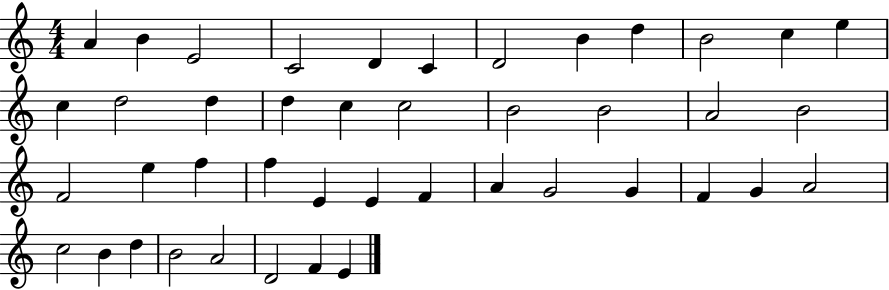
X:1
T:
M:4/4
L:1/8
K:C
A2 B2 E4 | C4 D2 C2 | D4 B2 d2 | B4 c2 e2 |
c2 d4 d2 | d2 c2 c4 | B4 B4 | A4 B4 |
F4 e2 f2 | f2 E2 E2 F2 | A2 G4 G2 | F2 G2 A4 |
c4 B2 d2 | B4 A4 | D4 F2 E2 |]